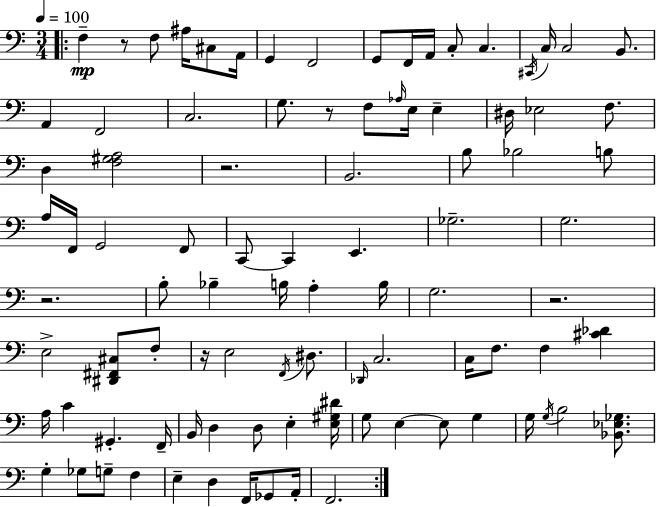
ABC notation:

X:1
T:
M:3/4
L:1/8
Q:1/4=100
K:Am clef=bass
|: !mp!!tenuto!F,2 z F, ^A,/2 ^C, =A,,/2 | G,,2 F,,4 | G,, F,,/2 A,,/2 .C, C,3 | {/^C,,/2} =C,/2 =C,4 B,,3/2 |
A,,2 F,,4 | C,6 | G,3/2 z F, {_A,/2} E,/2 !tenuto!E,2 | ^D,/2 _E,4 F,3/2 |
D,2 [F,^G,A,]4 | z6 | B,,6 | B, _B,4 =B, |
A,/2 F,,/2 G,,4 F,, | C,,- C,,2 E,,3 | !tenuto!_G,6 | G,6 |
z6 | .B, !tenuto!_B,2 =B,/2 .A,2 =B,/2 | G,6 | z6 |
!accent!E,4 [^D,,^F,,^C,] .=F, | z/2 E,4 {/F,,/2} ^D,3/2 | {_D,,/2} C,6 | C,/2 F,3/2 F,2 [^C_D]2 |
A,/2 C2 .^G,,3 !tenuto!F,,/2 | B,,/2 D,2 D, .E,2 [E,^G,^D]/2 | G, E,2- E, G,2 | G,/2 {/G,/2} B,4 [_B,,_E,_G,]3/2 |
.G,2 _G, !tenuto!=G, F,2 | !tenuto!E,2 D,2 F,,/2 _G,, .A,,/2 | F,,6 :|